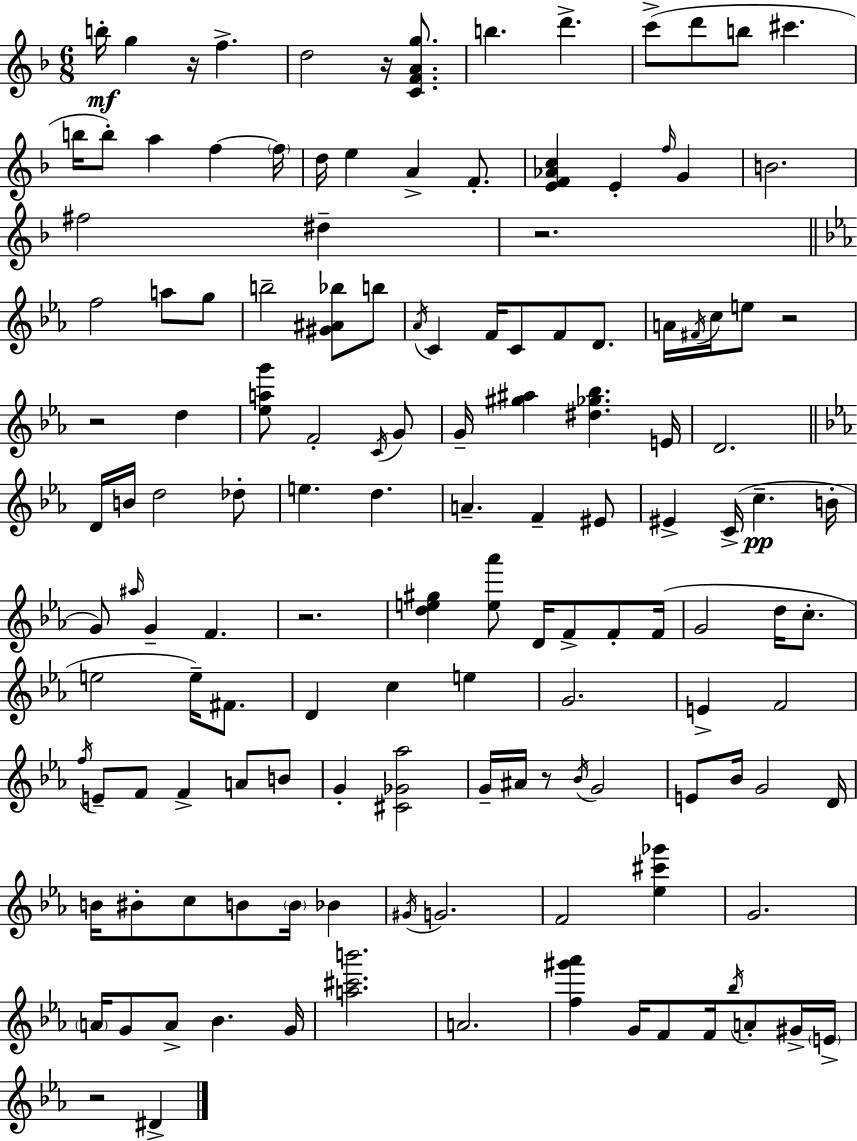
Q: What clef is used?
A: treble